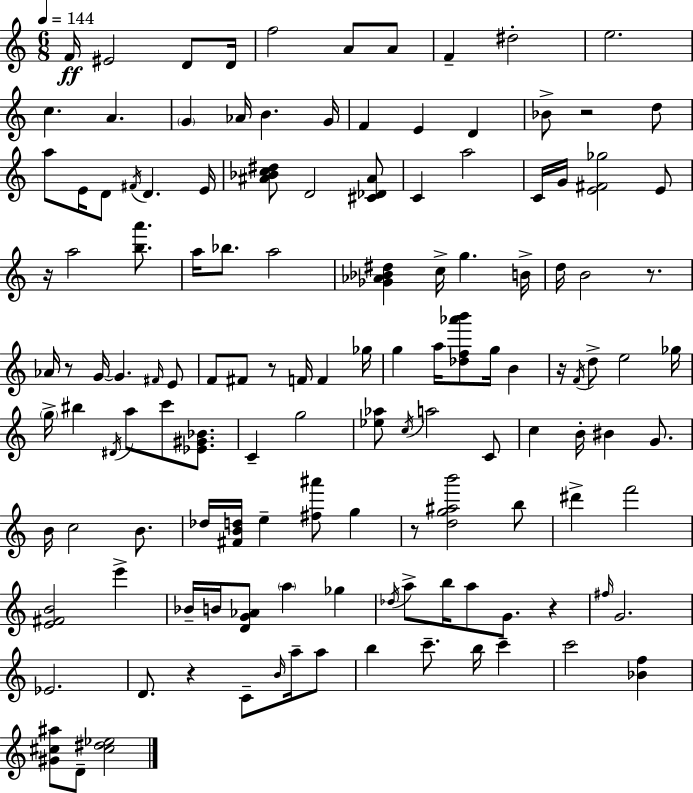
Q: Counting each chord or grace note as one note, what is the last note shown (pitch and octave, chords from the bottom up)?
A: [C#5,D#5,Eb5]